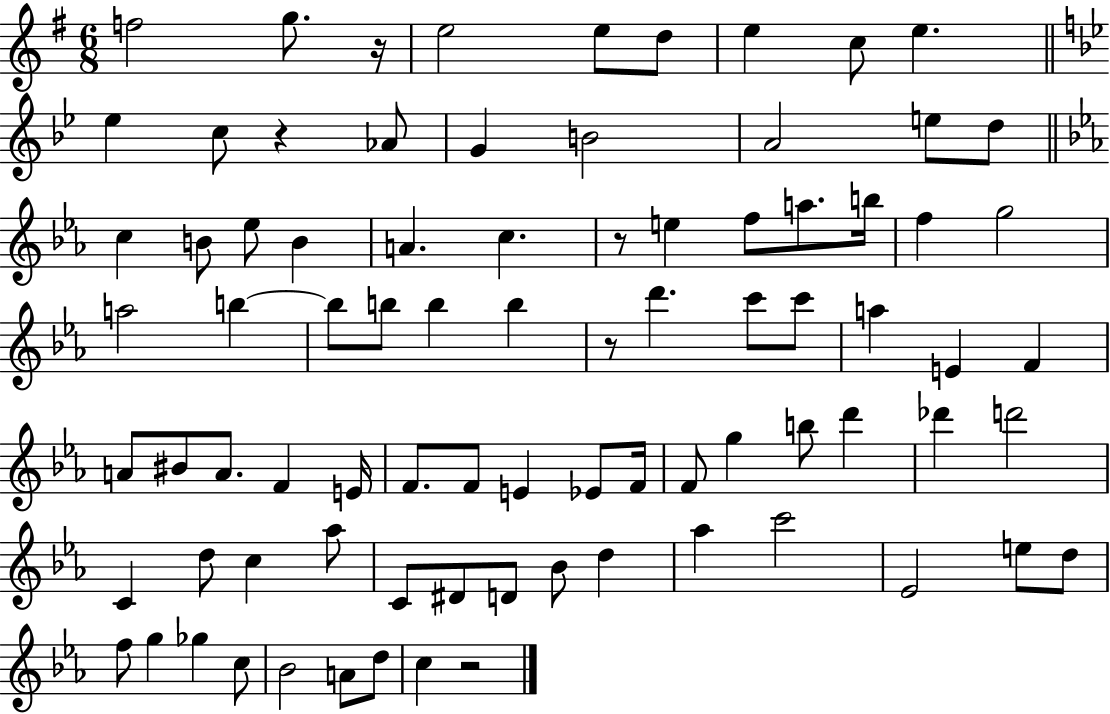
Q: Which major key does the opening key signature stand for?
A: G major